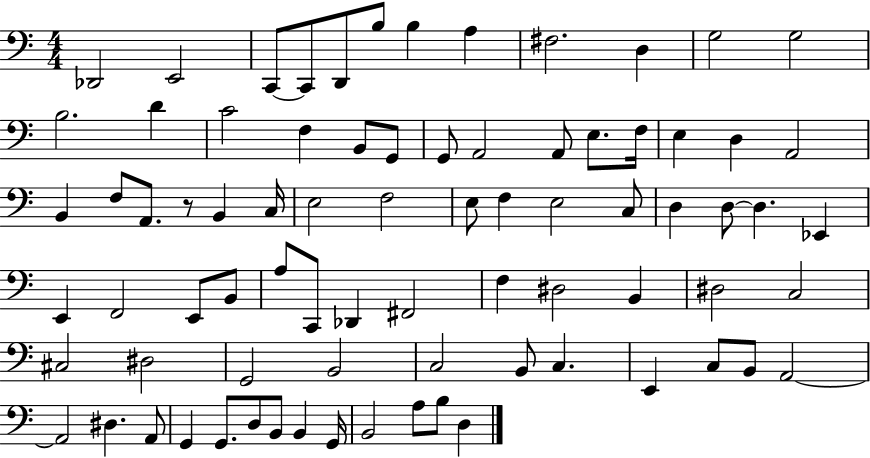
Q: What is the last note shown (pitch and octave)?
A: D3